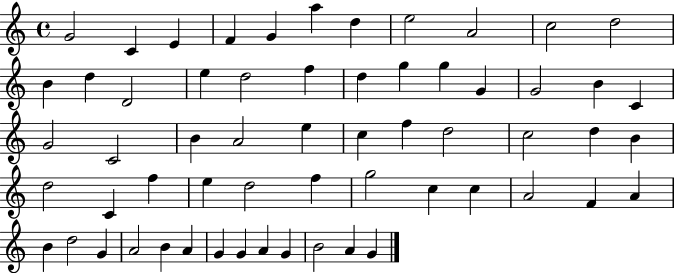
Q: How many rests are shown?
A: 0